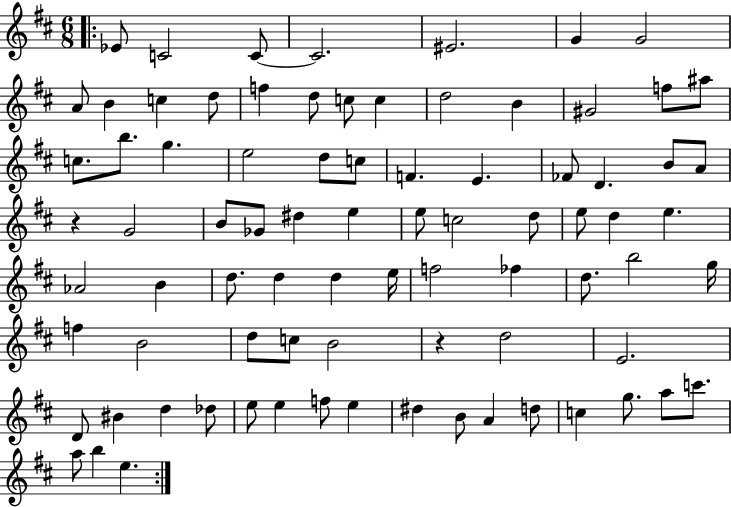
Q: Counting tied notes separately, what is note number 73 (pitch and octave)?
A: D5